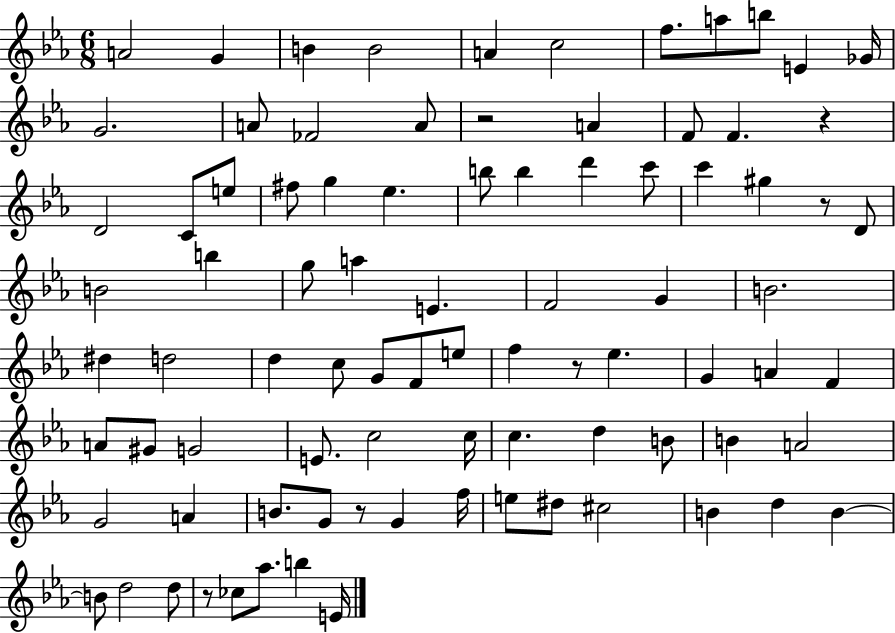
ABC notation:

X:1
T:
M:6/8
L:1/8
K:Eb
=A4 G2 | =B2 =B4 | =A2 c4 | f3/2 =a =b =E2 _G/2 |
G6 | =A _F4 =A | z4 =A2 | F F3 z2 |
D4 C =e | ^f g2 e3 | =b =b2 d'2 c' | c'2 ^g2 z D |
=B4 =b2 | g =a2 =E3 | F4 G2 | =B6 |
^d2 =d4 | d2 c G F =e | f2 z e3 | G2 =A2 F2 |
=A ^G =G4 | =E3/2 c4 c/2 | c3 d2 =B | =B2 =A4 |
G4 =A2 | =B3/2 G z G2 f/2 | =e ^d ^c4 | =B2 d2 =B2- |
=B d4 d | z _c a3/2 =b2 =E/2 |]